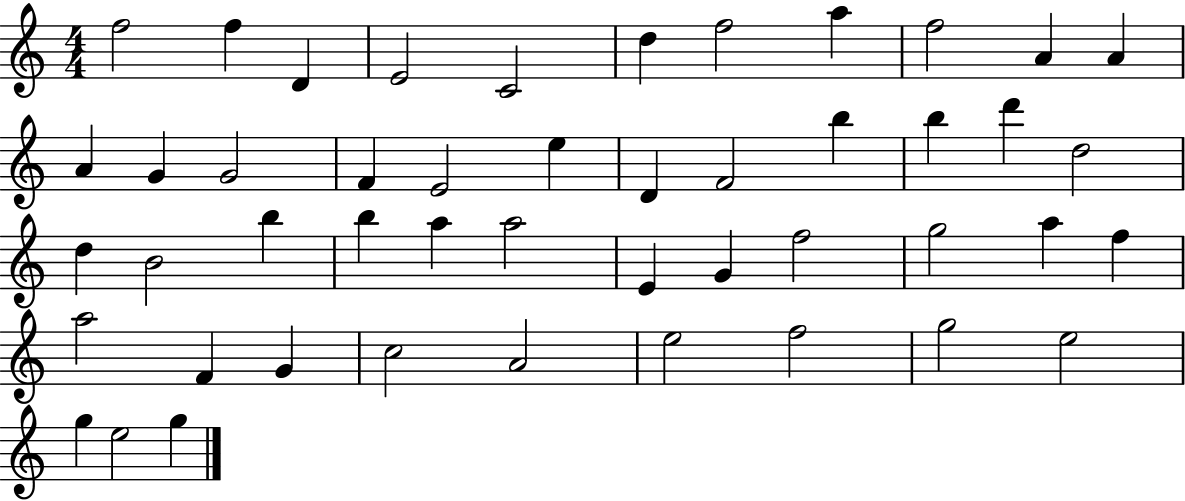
{
  \clef treble
  \numericTimeSignature
  \time 4/4
  \key c \major
  f''2 f''4 d'4 | e'2 c'2 | d''4 f''2 a''4 | f''2 a'4 a'4 | \break a'4 g'4 g'2 | f'4 e'2 e''4 | d'4 f'2 b''4 | b''4 d'''4 d''2 | \break d''4 b'2 b''4 | b''4 a''4 a''2 | e'4 g'4 f''2 | g''2 a''4 f''4 | \break a''2 f'4 g'4 | c''2 a'2 | e''2 f''2 | g''2 e''2 | \break g''4 e''2 g''4 | \bar "|."
}